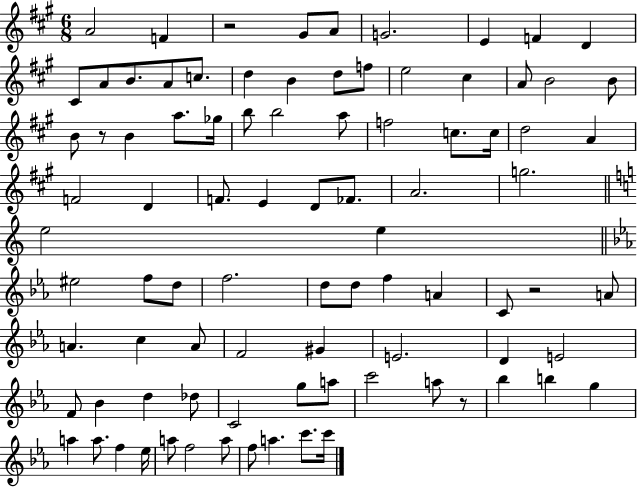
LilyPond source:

{
  \clef treble
  \numericTimeSignature
  \time 6/8
  \key a \major
  a'2 f'4 | r2 gis'8 a'8 | g'2. | e'4 f'4 d'4 | \break cis'8 a'8 b'8. a'8 c''8. | d''4 b'4 d''8 f''8 | e''2 cis''4 | a'8 b'2 b'8 | \break b'8 r8 b'4 a''8. ges''16 | b''8 b''2 a''8 | f''2 c''8. c''16 | d''2 a'4 | \break f'2 d'4 | f'8. e'4 d'8 fes'8. | a'2. | g''2. | \break \bar "||" \break \key a \minor e''2 e''4 | \bar "||" \break \key ees \major eis''2 f''8 d''8 | f''2. | d''8 d''8 f''4 a'4 | c'8 r2 a'8 | \break a'4. c''4 a'8 | f'2 gis'4 | e'2. | d'4 e'2 | \break f'8 bes'4 d''4 des''8 | c'2 g''8 a''8 | c'''2 a''8 r8 | bes''4 b''4 g''4 | \break a''4 a''8. f''4 ees''16 | a''8 f''2 a''8 | f''8 a''4. c'''8. c'''16 | \bar "|."
}